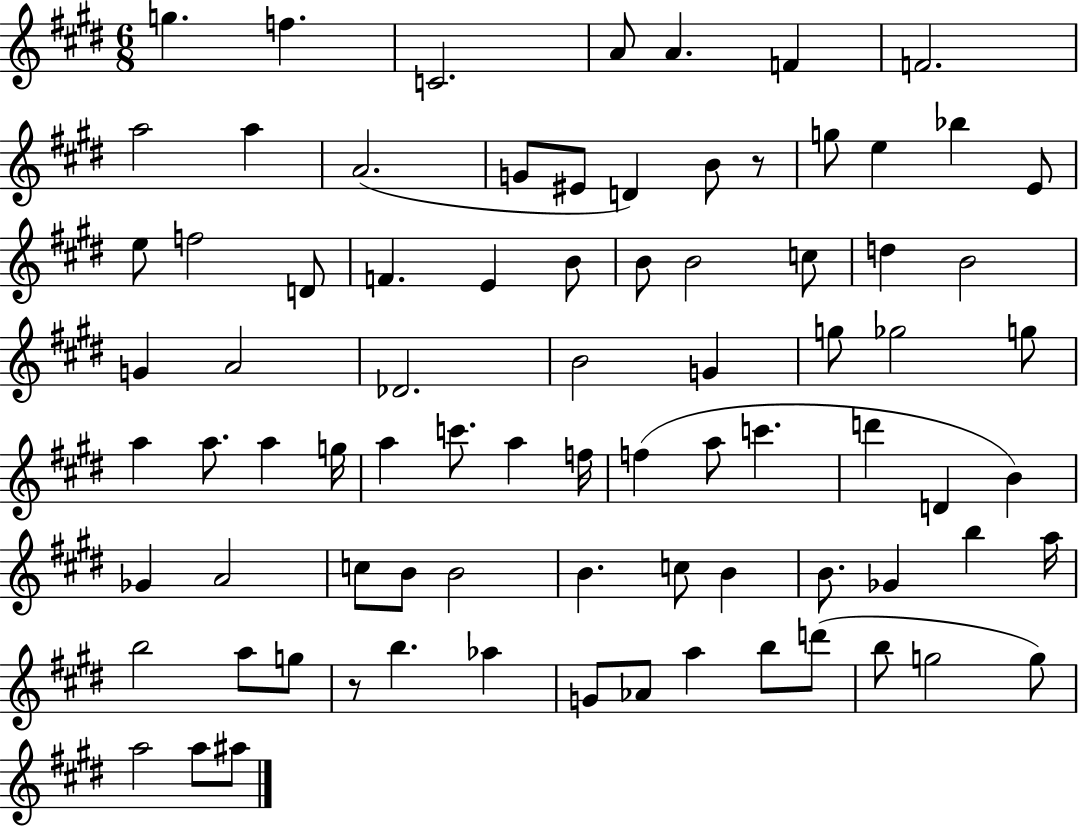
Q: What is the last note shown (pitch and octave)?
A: A#5